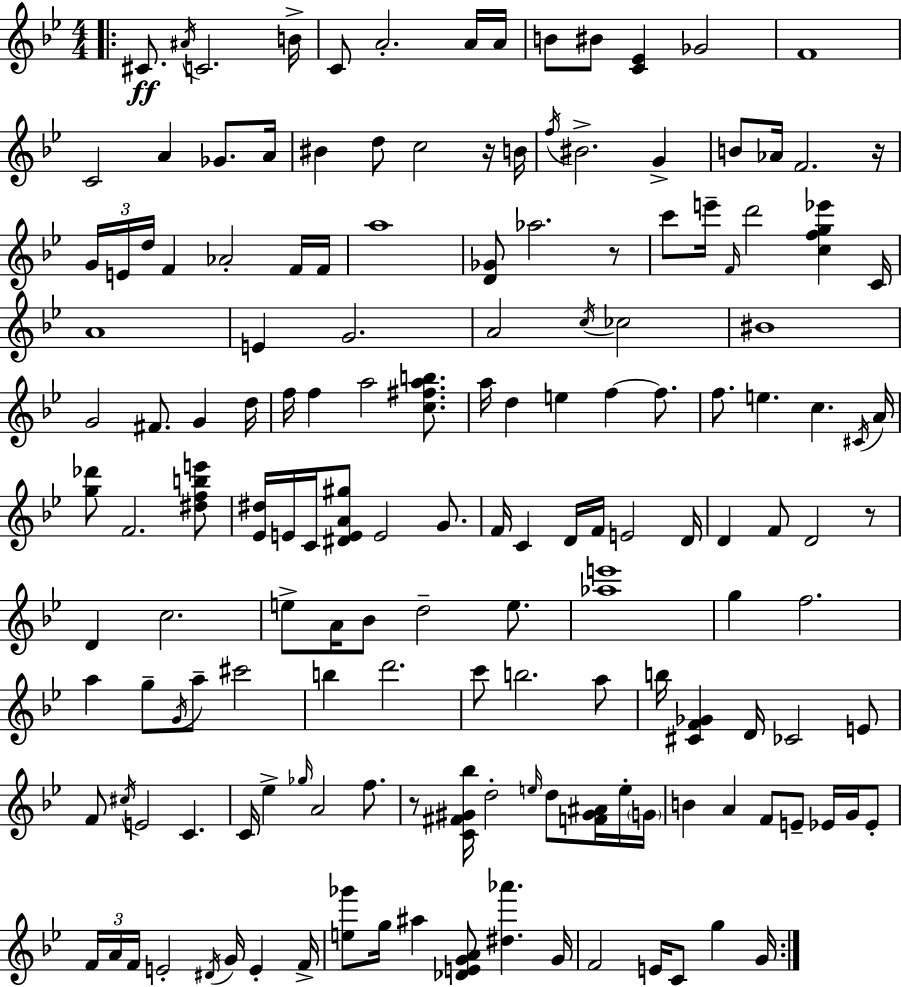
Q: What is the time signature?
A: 4/4